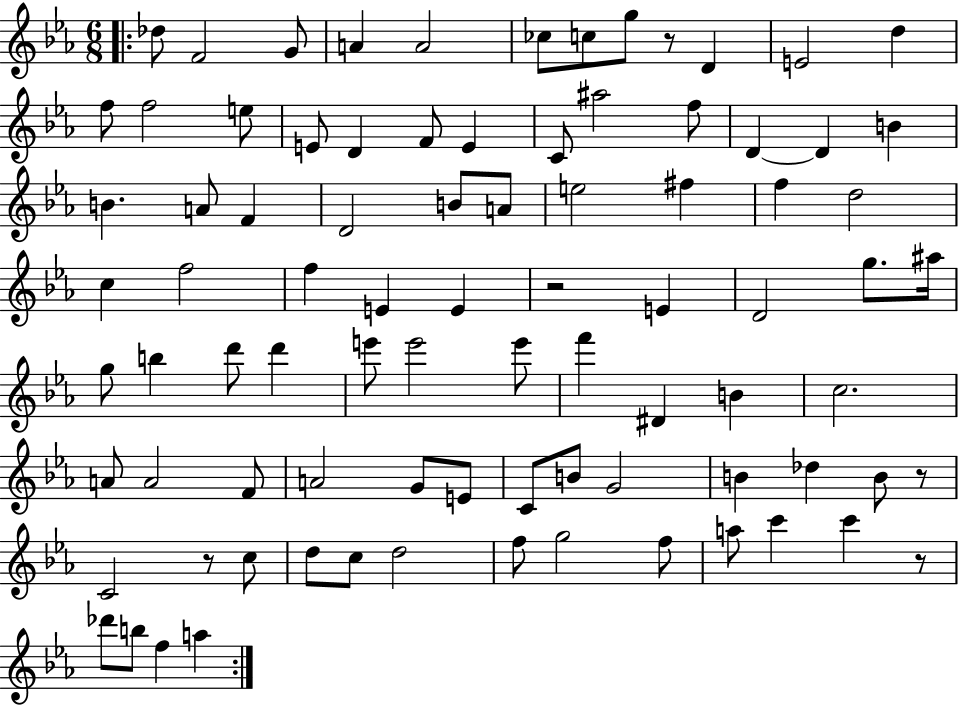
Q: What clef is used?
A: treble